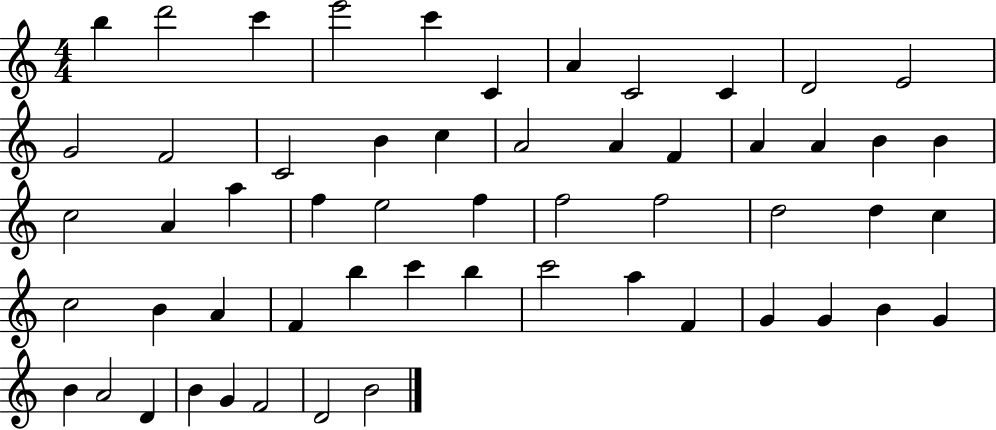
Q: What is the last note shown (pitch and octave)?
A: B4